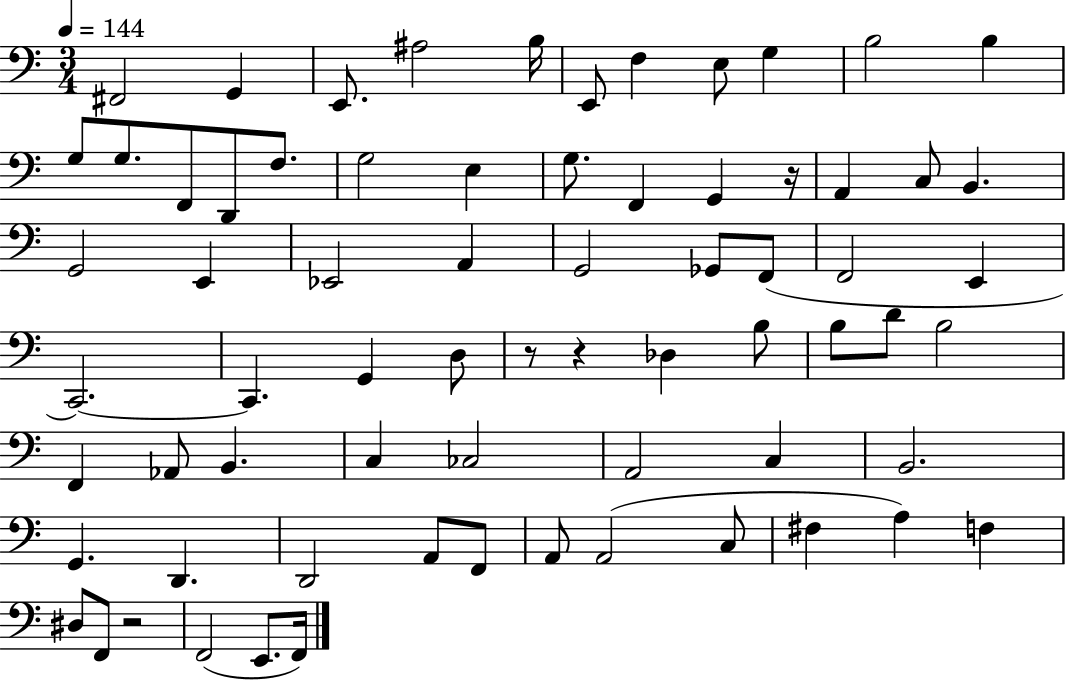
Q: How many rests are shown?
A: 4